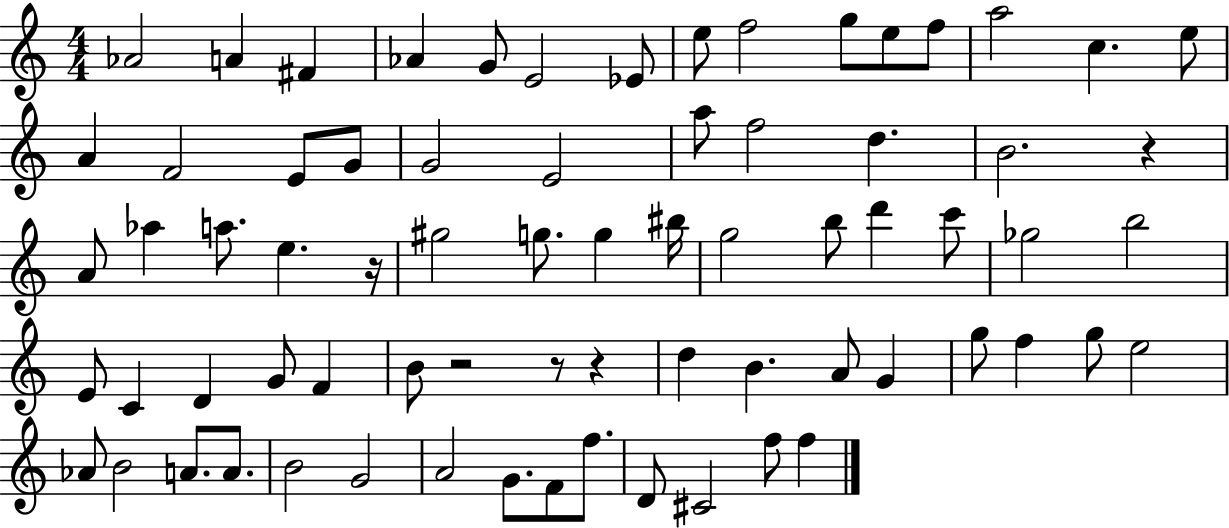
{
  \clef treble
  \numericTimeSignature
  \time 4/4
  \key c \major
  aes'2 a'4 fis'4 | aes'4 g'8 e'2 ees'8 | e''8 f''2 g''8 e''8 f''8 | a''2 c''4. e''8 | \break a'4 f'2 e'8 g'8 | g'2 e'2 | a''8 f''2 d''4. | b'2. r4 | \break a'8 aes''4 a''8. e''4. r16 | gis''2 g''8. g''4 bis''16 | g''2 b''8 d'''4 c'''8 | ges''2 b''2 | \break e'8 c'4 d'4 g'8 f'4 | b'8 r2 r8 r4 | d''4 b'4. a'8 g'4 | g''8 f''4 g''8 e''2 | \break aes'8 b'2 a'8. a'8. | b'2 g'2 | a'2 g'8. f'8 f''8. | d'8 cis'2 f''8 f''4 | \break \bar "|."
}